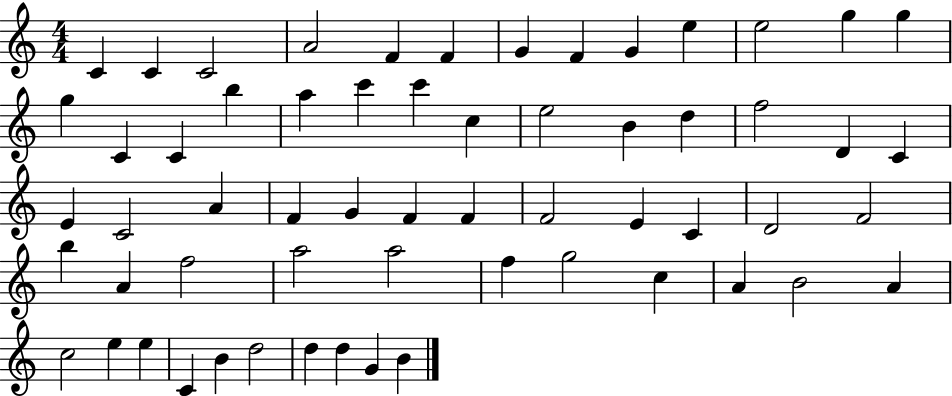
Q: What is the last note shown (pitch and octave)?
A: B4